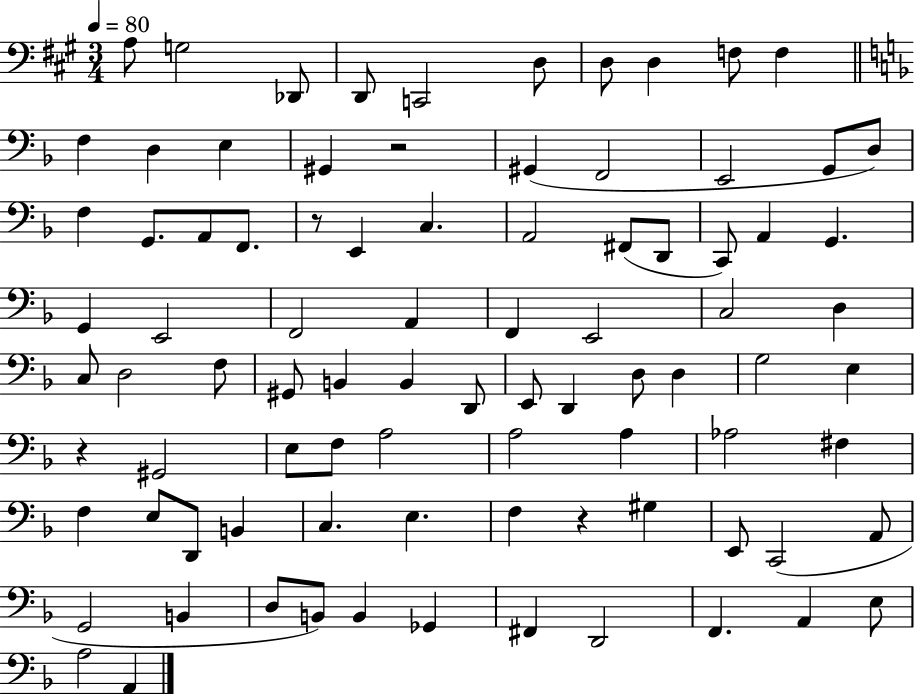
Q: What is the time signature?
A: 3/4